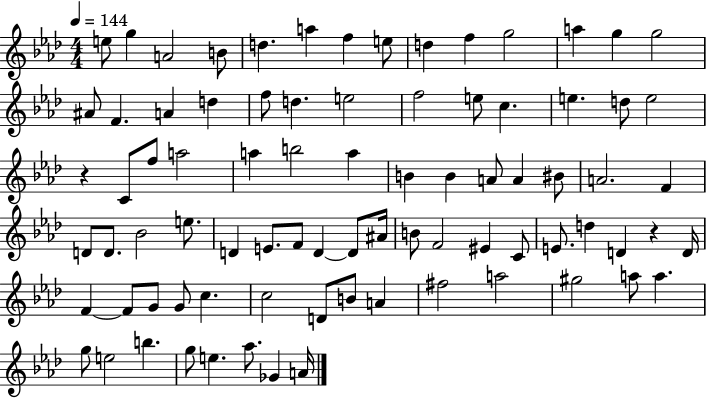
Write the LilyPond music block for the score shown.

{
  \clef treble
  \numericTimeSignature
  \time 4/4
  \key aes \major
  \tempo 4 = 144
  e''8 g''4 a'2 b'8 | d''4. a''4 f''4 e''8 | d''4 f''4 g''2 | a''4 g''4 g''2 | \break ais'8 f'4. a'4 d''4 | f''8 d''4. e''2 | f''2 e''8 c''4. | e''4. d''8 e''2 | \break r4 c'8 f''8 a''2 | a''4 b''2 a''4 | b'4 b'4 a'8 a'4 bis'8 | a'2. f'4 | \break d'8 d'8. bes'2 e''8. | d'4 e'8. f'8 d'4~ d'8 ais'16 | b'8 f'2 eis'4 c'8 | e'8. d''4 d'4 r4 d'16 | \break f'4~ f'8 g'8 g'8 c''4. | c''2 d'8 b'8 a'4 | fis''2 a''2 | gis''2 a''8 a''4. | \break g''8 e''2 b''4. | g''8 e''4. aes''8. ges'4 a'16 | \bar "|."
}